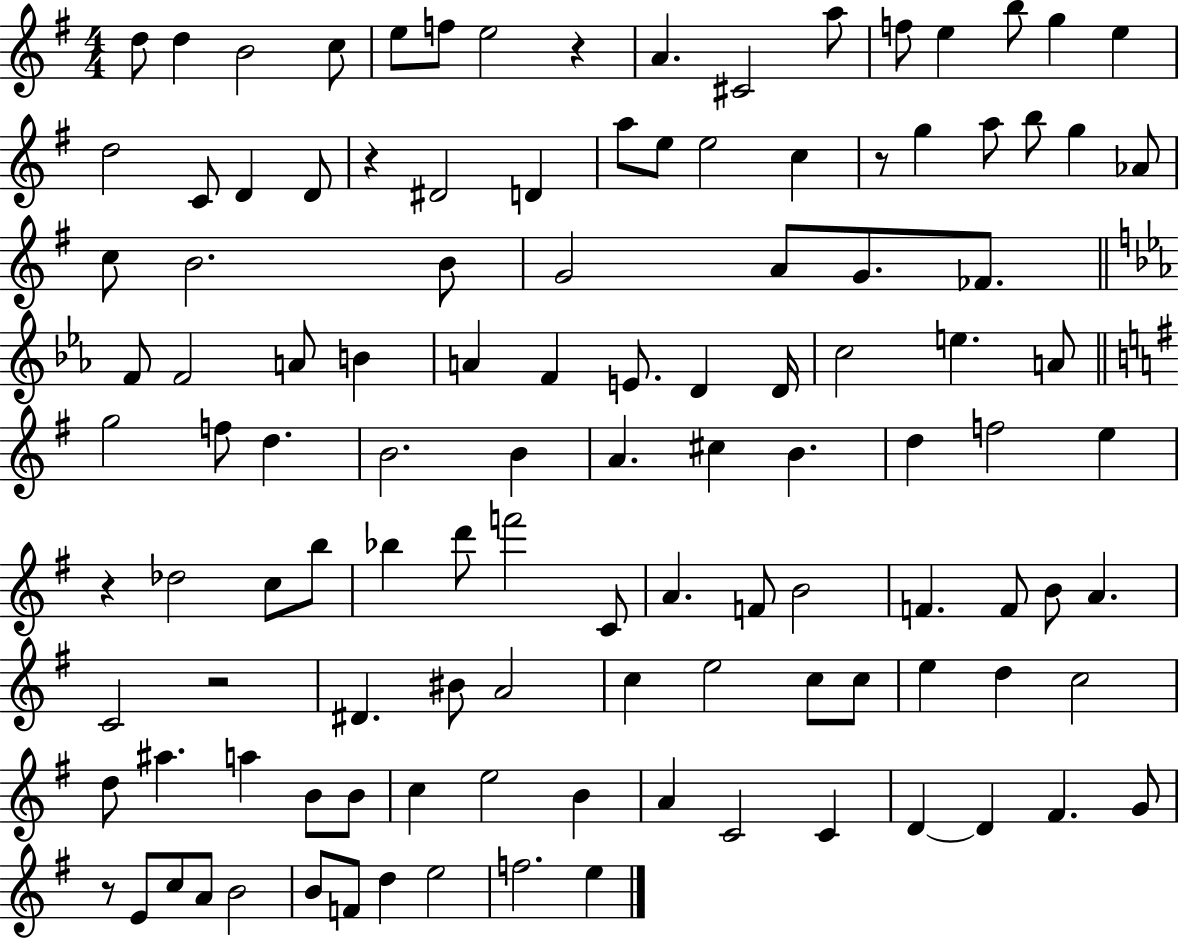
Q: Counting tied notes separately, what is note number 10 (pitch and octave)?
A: A5